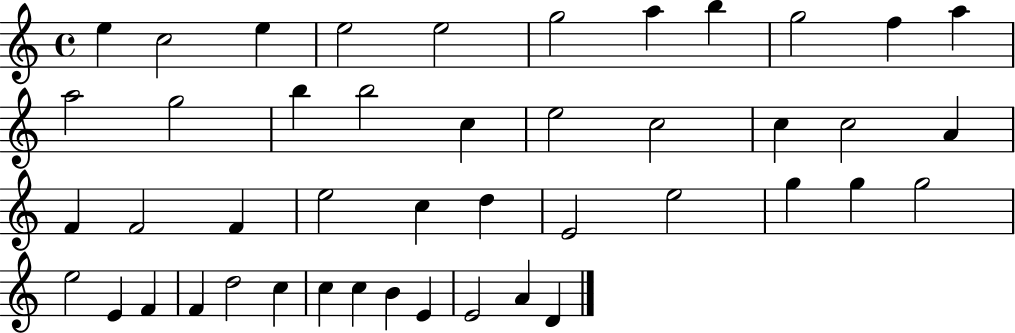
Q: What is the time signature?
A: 4/4